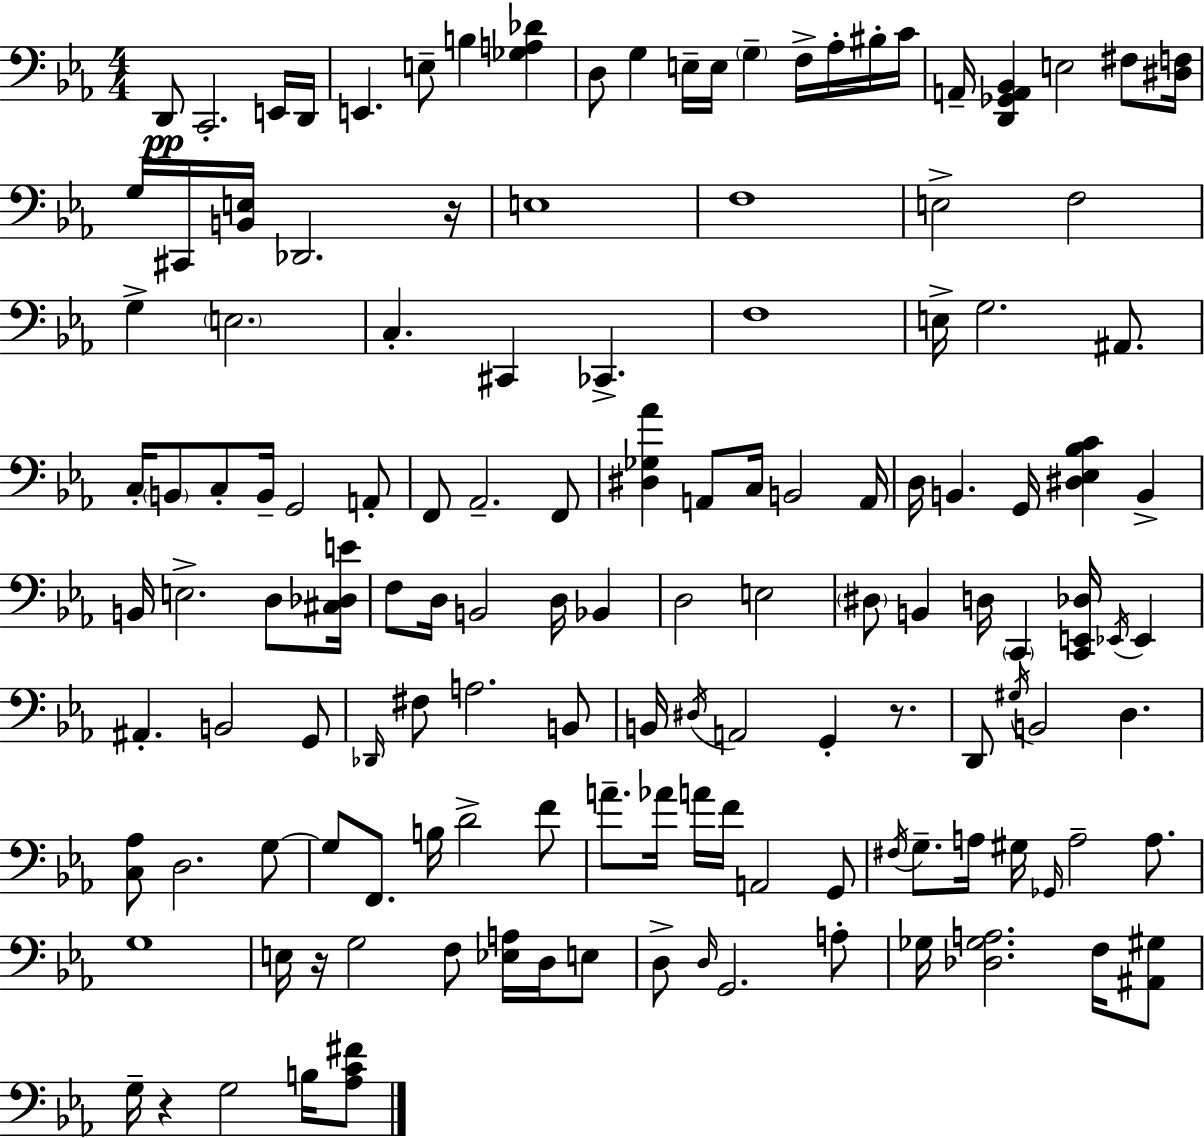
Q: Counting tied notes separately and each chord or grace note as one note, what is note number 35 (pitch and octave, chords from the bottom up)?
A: Cb2